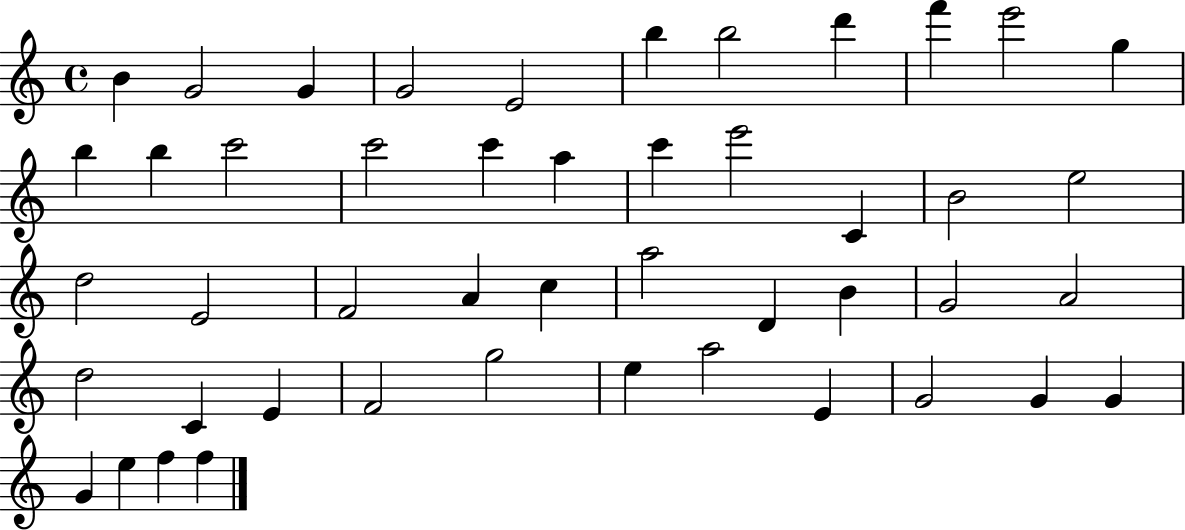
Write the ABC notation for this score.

X:1
T:
M:C
L:1/8
K:C
B2 G4 G2 | G4 E4 | b2 b4 d'2 | f'2 e'4 g2 |
b2 b2 c'4 | c'4 c'2 a2 | c'2 e'4 C2 | B4 e4 |
d4 E4 | F4 A2 c2 | a4 D2 B2 | G4 A4 |
d4 C2 E2 | F4 g4 | e2 a4 E2 | G4 G2 G2 |
G2 e2 f2 f2 |]